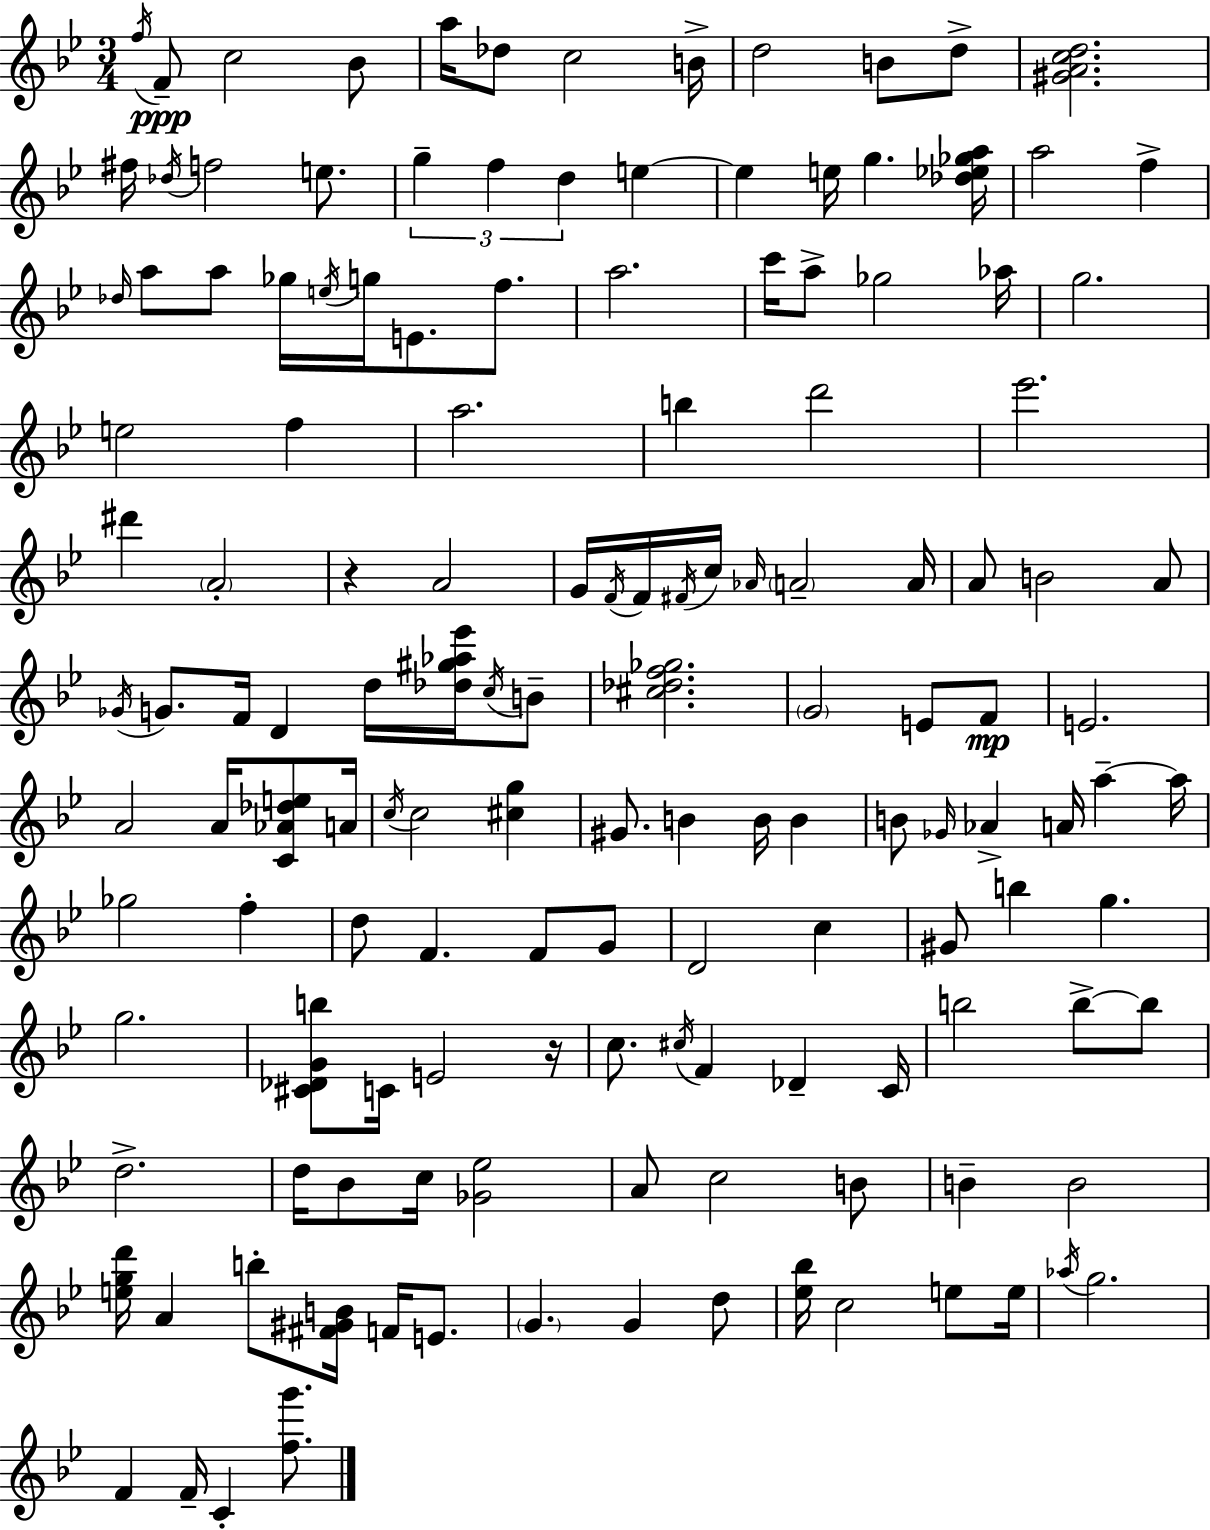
{F5/s} F4/e C5/h Bb4/e A5/s Db5/e C5/h B4/s D5/h B4/e D5/e [G#4,A4,C5,D5]/h. F#5/s {Db5/s} F5/h E5/e. 3(G5/q F5/q D5/q) E5/q E5/q E5/s G5/q. [Db5,Eb5,Gb5,A5]/s A5/h F5/q {Db5/s} A5/e A5/e Gb5/s {E5/s} G5/s E4/e. F5/e. A5/h. C6/s A5/e Gb5/h Ab5/s G5/h. E5/h F5/q A5/h. B5/q D6/h Eb6/h. D#6/q A4/h R/q A4/h G4/s {F4/s} F4/s {F#4/s} C5/s {Ab4/s} A4/h A4/s A4/e B4/h A4/e {Gb4/s} G4/e. F4/s D4/q D5/s [Db5,G#5,Ab5,Eb6]/s {C5/s} B4/e [C#5,Db5,F5,Gb5]/h. G4/h E4/e F4/e E4/h. A4/h A4/s [C4,Ab4,Db5,E5]/e A4/s {C5/s} C5/h [C#5,G5]/q G#4/e. B4/q B4/s B4/q B4/e {Gb4/s} Ab4/q A4/s A5/q A5/s Gb5/h F5/q D5/e F4/q. F4/e G4/e D4/h C5/q G#4/e B5/q G5/q. G5/h. [C#4,Db4,G4,B5]/e C4/s E4/h R/s C5/e. {C#5/s} F4/q Db4/q C4/s B5/h B5/e B5/e D5/h. D5/s Bb4/e C5/s [Gb4,Eb5]/h A4/e C5/h B4/e B4/q B4/h [E5,G5,D6]/s A4/q B5/e [F#4,G#4,B4]/s F4/s E4/e. G4/q. G4/q D5/e [Eb5,Bb5]/s C5/h E5/e E5/s {Ab5/s} G5/h. F4/q F4/s C4/q [F5,G6]/e.